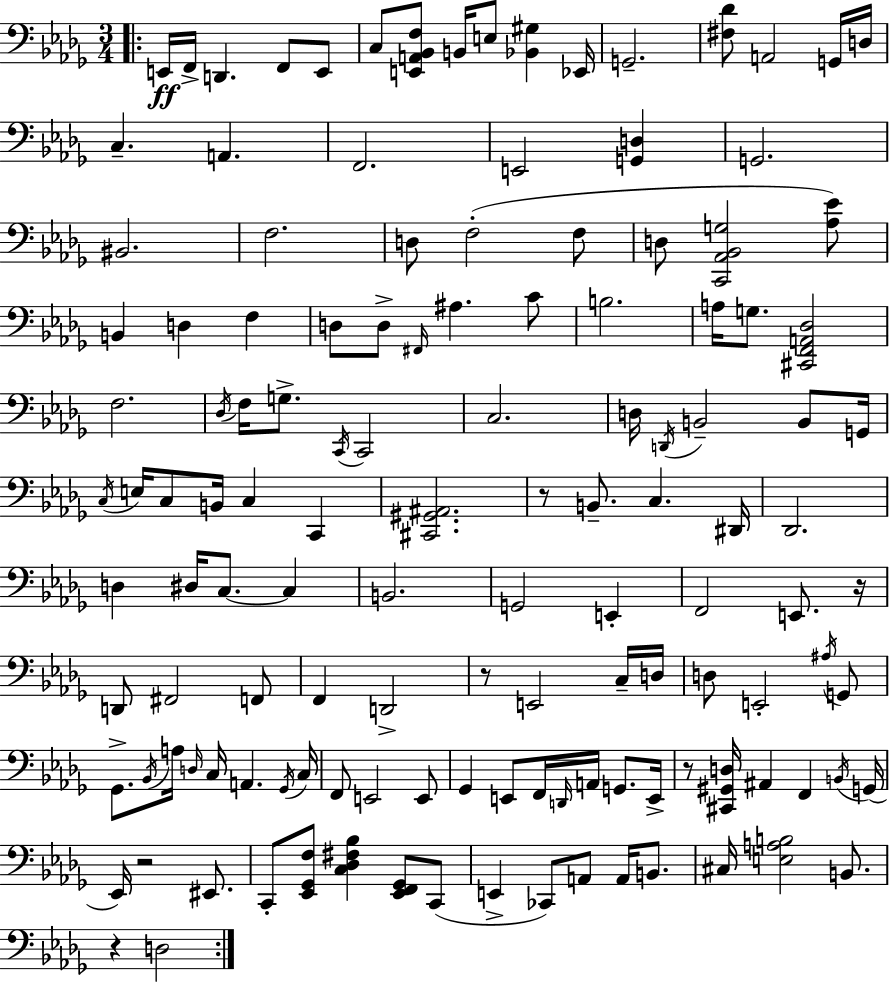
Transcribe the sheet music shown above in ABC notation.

X:1
T:
M:3/4
L:1/8
K:Bbm clef=bass
|: !ff!=E,,/2 !accent!F,,/2 =D,,3 F,, =E,, | C, [=E,,=A,,B,,F,] =B,,/2 =E, [_B,,^G,]2 _E,,/2 | !tenuto!=G,,6 | [^F,D] =A,,4 =G,,/2 =D,/2 |
!tenuto!C,3 =A,,3 | F,,6 | =E,,4 [=G,,=D,]2 | =G,,6 |
^B,,6 | F,6 | =D, (.F,4 F, | =D, [C,,A,,B,,=G,]4 [A,E]) |
=B,,2 =D,2 F,2 | =D, !accent!=D, {^F,,/2} ^A,3 C | =B,6 | =A,/2 =G,3/2 [^C,,F,,=A,,D,]4 |
F,6 | {/D,/2} F,/2 !accent!=G,3/2 {/C,,/2} C,,4 | C,6 | =D,/2 {/=D,,/2} !tenuto!=B,,4 =B,, =G,,/2 |
{/C,/2} =E,/2 C, =B,,/2 C,2 C,,2 | [^C,,^G,,^A,,]6 | z !tenuto!=B,,3/2 C,3 ^D,,/2 | D,,6 |
=D,2 ^D,/2 C,3/2- C,2 | =B,,6 | =G,,4 .=E,,2 | F,,4 =E,,3/2 z/2 |
=D,, ^F,,4 =F,, | F,,2 !accent!=D,,4 | z =E,,4 !tenuto!C,/2 =D,/2 | =D, .=E,,4 {/^A,/2} =G,, |
!accent!G,,3/2 {/B,,/2} =A,/2 {=D,/2} C,/2 =A,,3 {/G,,/2} C,/2 | F,, =E,,4 =E,, | G,,2 =E,, F,,/2 {=D,,/2} =A,,/2 =G,,3/2 !accent!=E,,/2 | z [^C,,^G,,=D,]/2 ^A,,2 F,,2 {/=B,,/2} (=G,,/2 |
E,,/2) z4 ^E,,3/2 | .C,, [E,,G,,F,] [C,D,^F,B,]2 [E,,=F,,G,,] (C,, | !accent!=E,,2 _C,,) =A,, =A,,/2 =B,,3/2 | ^C,/2 [=E,=A,=B,]4 =B,,3/2 |
z2 =D,4 :|